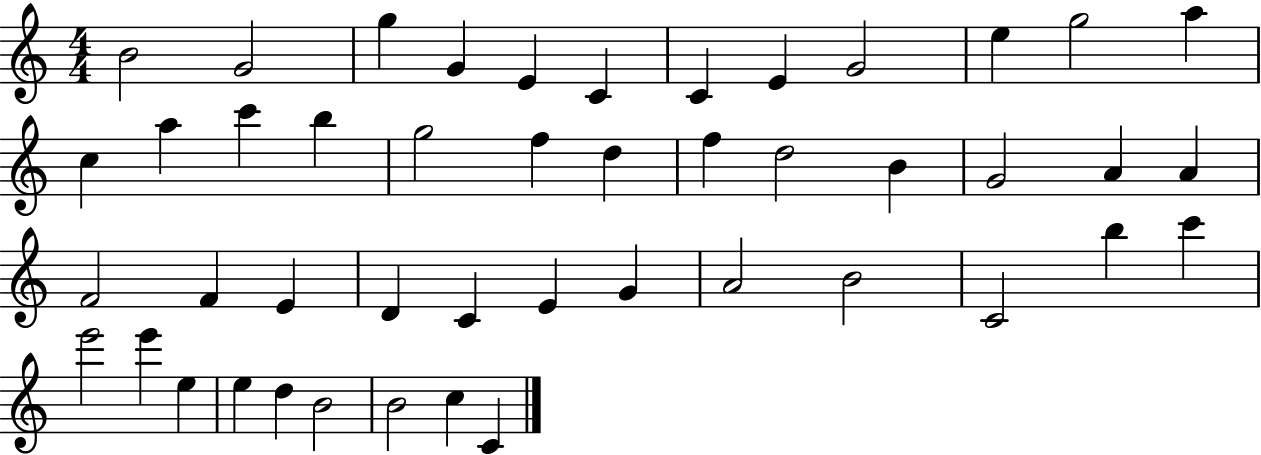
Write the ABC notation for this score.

X:1
T:
M:4/4
L:1/8
K:C
B4 G4 | g2 G2 E2 C2 | C2 E2 G4 | e2 g4 a2 |
c2 a2 c'2 b2 | g4 f2 d2 | f2 d4 B2 | G4 A2 A2 |
F4 F2 E2 | D2 C2 E2 G2 | A4 B4 | C4 b2 c'2 |
e'4 e'2 e2 | e2 d2 B4 | B4 c2 C2 |]